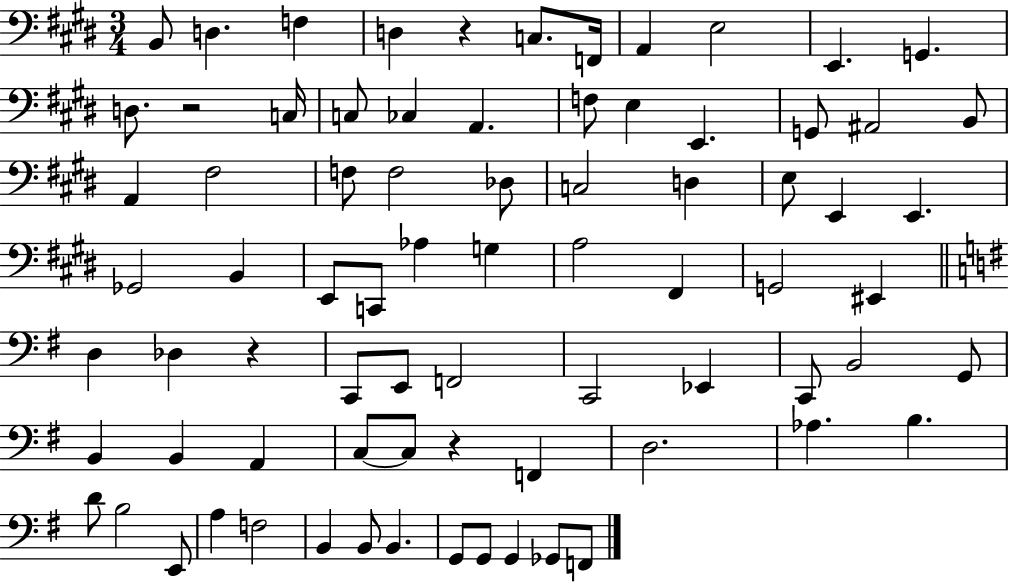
X:1
T:
M:3/4
L:1/8
K:E clef=bass
B,, =D,3 =F,2 | =D,2 z2 =C,3/2 =F,,/2 | A,,2 E,4 | E,,3 =G,,3 |
=D,3/2 z4 =C,/2 | =C, _C,2 A,,3 | =F, E,2 E,,3 | =G,, ^A,,4 B,, |
A,,2 F,4 | =F, =F,4 _D, | =C,4 =D,2 | E, E,,2 E,,3 |
_G,,4 B,,2 | E,, =C,, _A,2 =G,2 | A,4 F,,2 | =G,,4 ^E,,2 ||
K:G clef=bass
D,2 _D,2 z2 | C,, E,, =F,,4 | C,,4 _E,,2 | C,, B,,4 G,, |
B,,2 B,,2 A,,2 | C,- C, z2 =F,,2 | D,6 | _A,3 B,3 |
D B,4 E,, | A,2 =F,4 | B,,2 B,, B,,3 | G,, G,, G,,2 _G,, =F,, |]